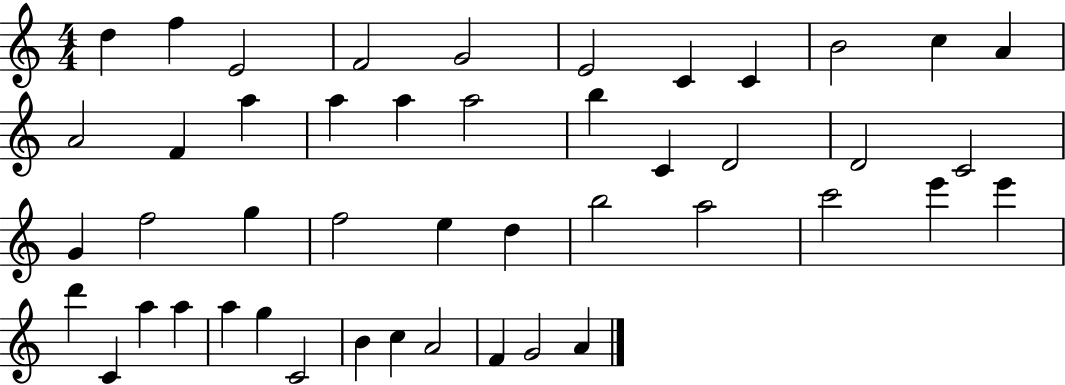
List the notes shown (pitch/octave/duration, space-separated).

D5/q F5/q E4/h F4/h G4/h E4/h C4/q C4/q B4/h C5/q A4/q A4/h F4/q A5/q A5/q A5/q A5/h B5/q C4/q D4/h D4/h C4/h G4/q F5/h G5/q F5/h E5/q D5/q B5/h A5/h C6/h E6/q E6/q D6/q C4/q A5/q A5/q A5/q G5/q C4/h B4/q C5/q A4/h F4/q G4/h A4/q